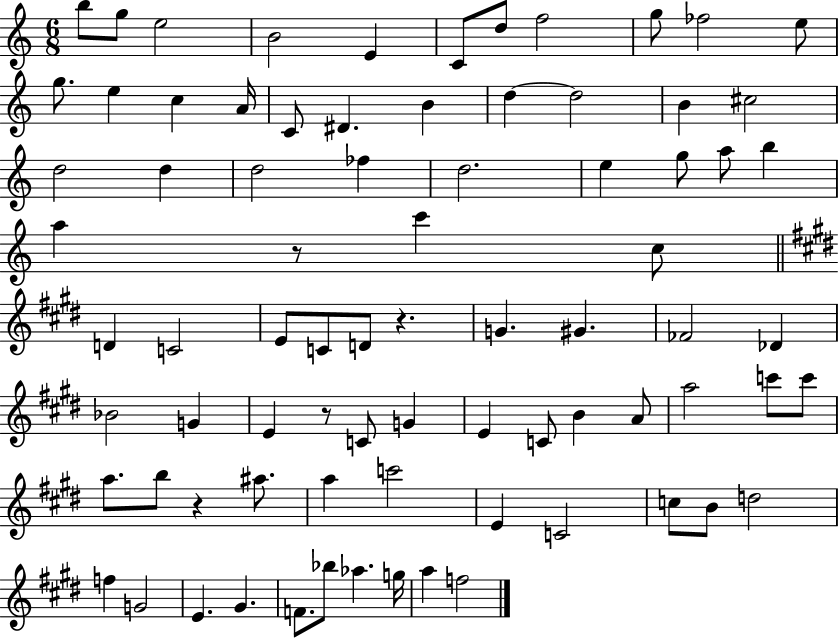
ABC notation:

X:1
T:
M:6/8
L:1/8
K:C
b g e4 | B4 E2 | C d f4 | g _f4 e |
g3/2 e2 c2 A/2 | C ^D3 B2 | d2- d4 | B2 ^c4 |
d4 d2 | d4 _f2 | d6 | e2 g a b2 |
a2 z c'2 c ||
K:E
=D2 =C4 | E =C =D z3 | =G3 ^G3 | _F4 _D2 |
_B4 =G2 | E2 z =C =G2 | E2 =C B2 A | a4 =c' =c' |
a3/2 b z2 ^a3/2 | a2 =c'4 | E2 =C4 | =c B =d4 |
=f2 =G4 | E3 G3 | =F3/2 _b _a3 =g/2 | a2 =f4 |]